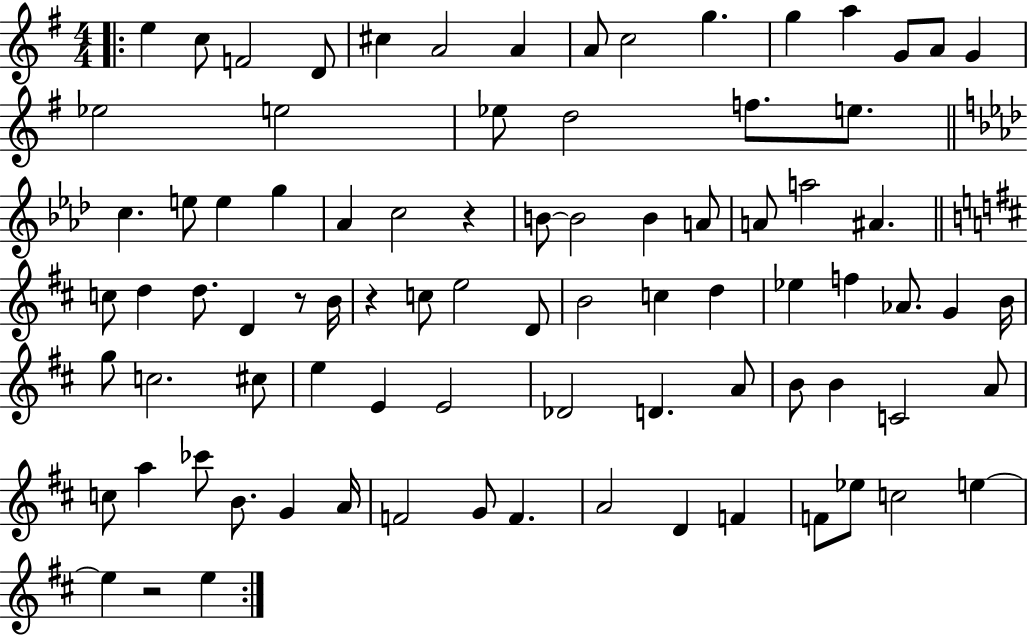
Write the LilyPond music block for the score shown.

{
  \clef treble
  \numericTimeSignature
  \time 4/4
  \key g \major
  \repeat volta 2 { \bar ".|:" e''4 c''8 f'2 d'8 | cis''4 a'2 a'4 | a'8 c''2 g''4. | g''4 a''4 g'8 a'8 g'4 | \break ees''2 e''2 | ees''8 d''2 f''8. e''8. | \bar "||" \break \key f \minor c''4. e''8 e''4 g''4 | aes'4 c''2 r4 | b'8~ b'2 b'4 a'8 | a'8 a''2 ais'4. | \break \bar "||" \break \key b \minor c''8 d''4 d''8. d'4 r8 b'16 | r4 c''8 e''2 d'8 | b'2 c''4 d''4 | ees''4 f''4 aes'8. g'4 b'16 | \break g''8 c''2. cis''8 | e''4 e'4 e'2 | des'2 d'4. a'8 | b'8 b'4 c'2 a'8 | \break c''8 a''4 ces'''8 b'8. g'4 a'16 | f'2 g'8 f'4. | a'2 d'4 f'4 | f'8 ees''8 c''2 e''4~ | \break e''4 r2 e''4 | }
}